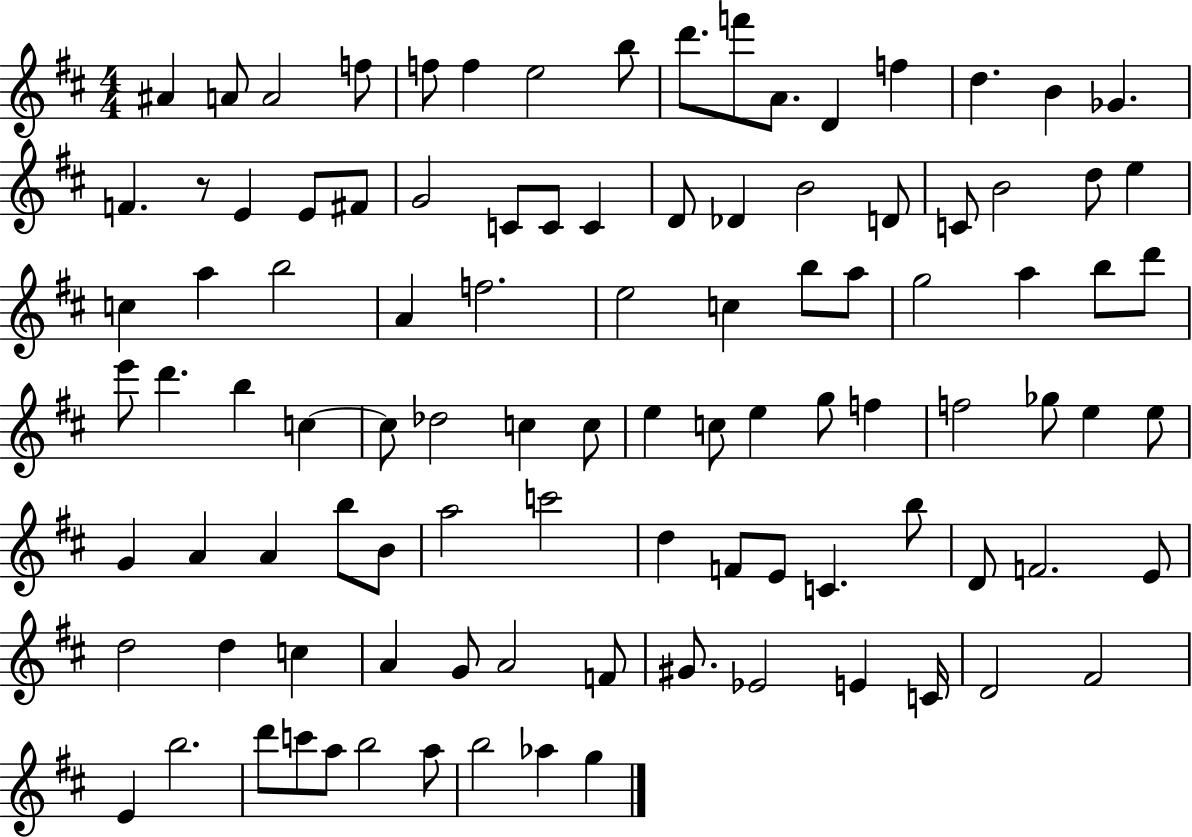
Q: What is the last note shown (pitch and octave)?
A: G5